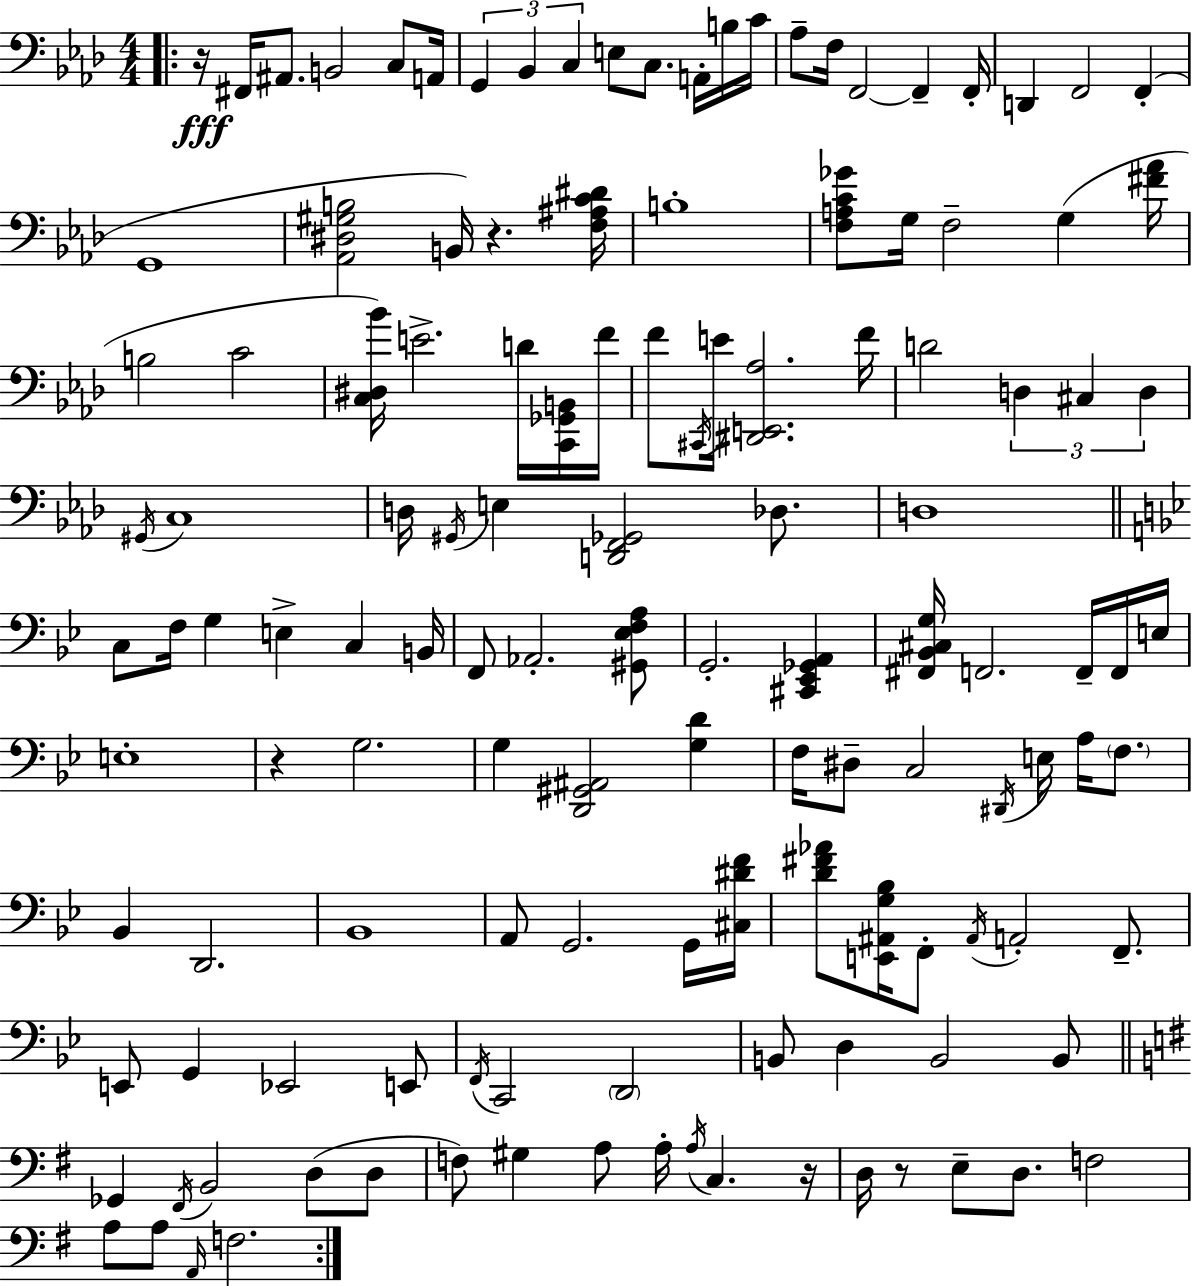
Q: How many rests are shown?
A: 5